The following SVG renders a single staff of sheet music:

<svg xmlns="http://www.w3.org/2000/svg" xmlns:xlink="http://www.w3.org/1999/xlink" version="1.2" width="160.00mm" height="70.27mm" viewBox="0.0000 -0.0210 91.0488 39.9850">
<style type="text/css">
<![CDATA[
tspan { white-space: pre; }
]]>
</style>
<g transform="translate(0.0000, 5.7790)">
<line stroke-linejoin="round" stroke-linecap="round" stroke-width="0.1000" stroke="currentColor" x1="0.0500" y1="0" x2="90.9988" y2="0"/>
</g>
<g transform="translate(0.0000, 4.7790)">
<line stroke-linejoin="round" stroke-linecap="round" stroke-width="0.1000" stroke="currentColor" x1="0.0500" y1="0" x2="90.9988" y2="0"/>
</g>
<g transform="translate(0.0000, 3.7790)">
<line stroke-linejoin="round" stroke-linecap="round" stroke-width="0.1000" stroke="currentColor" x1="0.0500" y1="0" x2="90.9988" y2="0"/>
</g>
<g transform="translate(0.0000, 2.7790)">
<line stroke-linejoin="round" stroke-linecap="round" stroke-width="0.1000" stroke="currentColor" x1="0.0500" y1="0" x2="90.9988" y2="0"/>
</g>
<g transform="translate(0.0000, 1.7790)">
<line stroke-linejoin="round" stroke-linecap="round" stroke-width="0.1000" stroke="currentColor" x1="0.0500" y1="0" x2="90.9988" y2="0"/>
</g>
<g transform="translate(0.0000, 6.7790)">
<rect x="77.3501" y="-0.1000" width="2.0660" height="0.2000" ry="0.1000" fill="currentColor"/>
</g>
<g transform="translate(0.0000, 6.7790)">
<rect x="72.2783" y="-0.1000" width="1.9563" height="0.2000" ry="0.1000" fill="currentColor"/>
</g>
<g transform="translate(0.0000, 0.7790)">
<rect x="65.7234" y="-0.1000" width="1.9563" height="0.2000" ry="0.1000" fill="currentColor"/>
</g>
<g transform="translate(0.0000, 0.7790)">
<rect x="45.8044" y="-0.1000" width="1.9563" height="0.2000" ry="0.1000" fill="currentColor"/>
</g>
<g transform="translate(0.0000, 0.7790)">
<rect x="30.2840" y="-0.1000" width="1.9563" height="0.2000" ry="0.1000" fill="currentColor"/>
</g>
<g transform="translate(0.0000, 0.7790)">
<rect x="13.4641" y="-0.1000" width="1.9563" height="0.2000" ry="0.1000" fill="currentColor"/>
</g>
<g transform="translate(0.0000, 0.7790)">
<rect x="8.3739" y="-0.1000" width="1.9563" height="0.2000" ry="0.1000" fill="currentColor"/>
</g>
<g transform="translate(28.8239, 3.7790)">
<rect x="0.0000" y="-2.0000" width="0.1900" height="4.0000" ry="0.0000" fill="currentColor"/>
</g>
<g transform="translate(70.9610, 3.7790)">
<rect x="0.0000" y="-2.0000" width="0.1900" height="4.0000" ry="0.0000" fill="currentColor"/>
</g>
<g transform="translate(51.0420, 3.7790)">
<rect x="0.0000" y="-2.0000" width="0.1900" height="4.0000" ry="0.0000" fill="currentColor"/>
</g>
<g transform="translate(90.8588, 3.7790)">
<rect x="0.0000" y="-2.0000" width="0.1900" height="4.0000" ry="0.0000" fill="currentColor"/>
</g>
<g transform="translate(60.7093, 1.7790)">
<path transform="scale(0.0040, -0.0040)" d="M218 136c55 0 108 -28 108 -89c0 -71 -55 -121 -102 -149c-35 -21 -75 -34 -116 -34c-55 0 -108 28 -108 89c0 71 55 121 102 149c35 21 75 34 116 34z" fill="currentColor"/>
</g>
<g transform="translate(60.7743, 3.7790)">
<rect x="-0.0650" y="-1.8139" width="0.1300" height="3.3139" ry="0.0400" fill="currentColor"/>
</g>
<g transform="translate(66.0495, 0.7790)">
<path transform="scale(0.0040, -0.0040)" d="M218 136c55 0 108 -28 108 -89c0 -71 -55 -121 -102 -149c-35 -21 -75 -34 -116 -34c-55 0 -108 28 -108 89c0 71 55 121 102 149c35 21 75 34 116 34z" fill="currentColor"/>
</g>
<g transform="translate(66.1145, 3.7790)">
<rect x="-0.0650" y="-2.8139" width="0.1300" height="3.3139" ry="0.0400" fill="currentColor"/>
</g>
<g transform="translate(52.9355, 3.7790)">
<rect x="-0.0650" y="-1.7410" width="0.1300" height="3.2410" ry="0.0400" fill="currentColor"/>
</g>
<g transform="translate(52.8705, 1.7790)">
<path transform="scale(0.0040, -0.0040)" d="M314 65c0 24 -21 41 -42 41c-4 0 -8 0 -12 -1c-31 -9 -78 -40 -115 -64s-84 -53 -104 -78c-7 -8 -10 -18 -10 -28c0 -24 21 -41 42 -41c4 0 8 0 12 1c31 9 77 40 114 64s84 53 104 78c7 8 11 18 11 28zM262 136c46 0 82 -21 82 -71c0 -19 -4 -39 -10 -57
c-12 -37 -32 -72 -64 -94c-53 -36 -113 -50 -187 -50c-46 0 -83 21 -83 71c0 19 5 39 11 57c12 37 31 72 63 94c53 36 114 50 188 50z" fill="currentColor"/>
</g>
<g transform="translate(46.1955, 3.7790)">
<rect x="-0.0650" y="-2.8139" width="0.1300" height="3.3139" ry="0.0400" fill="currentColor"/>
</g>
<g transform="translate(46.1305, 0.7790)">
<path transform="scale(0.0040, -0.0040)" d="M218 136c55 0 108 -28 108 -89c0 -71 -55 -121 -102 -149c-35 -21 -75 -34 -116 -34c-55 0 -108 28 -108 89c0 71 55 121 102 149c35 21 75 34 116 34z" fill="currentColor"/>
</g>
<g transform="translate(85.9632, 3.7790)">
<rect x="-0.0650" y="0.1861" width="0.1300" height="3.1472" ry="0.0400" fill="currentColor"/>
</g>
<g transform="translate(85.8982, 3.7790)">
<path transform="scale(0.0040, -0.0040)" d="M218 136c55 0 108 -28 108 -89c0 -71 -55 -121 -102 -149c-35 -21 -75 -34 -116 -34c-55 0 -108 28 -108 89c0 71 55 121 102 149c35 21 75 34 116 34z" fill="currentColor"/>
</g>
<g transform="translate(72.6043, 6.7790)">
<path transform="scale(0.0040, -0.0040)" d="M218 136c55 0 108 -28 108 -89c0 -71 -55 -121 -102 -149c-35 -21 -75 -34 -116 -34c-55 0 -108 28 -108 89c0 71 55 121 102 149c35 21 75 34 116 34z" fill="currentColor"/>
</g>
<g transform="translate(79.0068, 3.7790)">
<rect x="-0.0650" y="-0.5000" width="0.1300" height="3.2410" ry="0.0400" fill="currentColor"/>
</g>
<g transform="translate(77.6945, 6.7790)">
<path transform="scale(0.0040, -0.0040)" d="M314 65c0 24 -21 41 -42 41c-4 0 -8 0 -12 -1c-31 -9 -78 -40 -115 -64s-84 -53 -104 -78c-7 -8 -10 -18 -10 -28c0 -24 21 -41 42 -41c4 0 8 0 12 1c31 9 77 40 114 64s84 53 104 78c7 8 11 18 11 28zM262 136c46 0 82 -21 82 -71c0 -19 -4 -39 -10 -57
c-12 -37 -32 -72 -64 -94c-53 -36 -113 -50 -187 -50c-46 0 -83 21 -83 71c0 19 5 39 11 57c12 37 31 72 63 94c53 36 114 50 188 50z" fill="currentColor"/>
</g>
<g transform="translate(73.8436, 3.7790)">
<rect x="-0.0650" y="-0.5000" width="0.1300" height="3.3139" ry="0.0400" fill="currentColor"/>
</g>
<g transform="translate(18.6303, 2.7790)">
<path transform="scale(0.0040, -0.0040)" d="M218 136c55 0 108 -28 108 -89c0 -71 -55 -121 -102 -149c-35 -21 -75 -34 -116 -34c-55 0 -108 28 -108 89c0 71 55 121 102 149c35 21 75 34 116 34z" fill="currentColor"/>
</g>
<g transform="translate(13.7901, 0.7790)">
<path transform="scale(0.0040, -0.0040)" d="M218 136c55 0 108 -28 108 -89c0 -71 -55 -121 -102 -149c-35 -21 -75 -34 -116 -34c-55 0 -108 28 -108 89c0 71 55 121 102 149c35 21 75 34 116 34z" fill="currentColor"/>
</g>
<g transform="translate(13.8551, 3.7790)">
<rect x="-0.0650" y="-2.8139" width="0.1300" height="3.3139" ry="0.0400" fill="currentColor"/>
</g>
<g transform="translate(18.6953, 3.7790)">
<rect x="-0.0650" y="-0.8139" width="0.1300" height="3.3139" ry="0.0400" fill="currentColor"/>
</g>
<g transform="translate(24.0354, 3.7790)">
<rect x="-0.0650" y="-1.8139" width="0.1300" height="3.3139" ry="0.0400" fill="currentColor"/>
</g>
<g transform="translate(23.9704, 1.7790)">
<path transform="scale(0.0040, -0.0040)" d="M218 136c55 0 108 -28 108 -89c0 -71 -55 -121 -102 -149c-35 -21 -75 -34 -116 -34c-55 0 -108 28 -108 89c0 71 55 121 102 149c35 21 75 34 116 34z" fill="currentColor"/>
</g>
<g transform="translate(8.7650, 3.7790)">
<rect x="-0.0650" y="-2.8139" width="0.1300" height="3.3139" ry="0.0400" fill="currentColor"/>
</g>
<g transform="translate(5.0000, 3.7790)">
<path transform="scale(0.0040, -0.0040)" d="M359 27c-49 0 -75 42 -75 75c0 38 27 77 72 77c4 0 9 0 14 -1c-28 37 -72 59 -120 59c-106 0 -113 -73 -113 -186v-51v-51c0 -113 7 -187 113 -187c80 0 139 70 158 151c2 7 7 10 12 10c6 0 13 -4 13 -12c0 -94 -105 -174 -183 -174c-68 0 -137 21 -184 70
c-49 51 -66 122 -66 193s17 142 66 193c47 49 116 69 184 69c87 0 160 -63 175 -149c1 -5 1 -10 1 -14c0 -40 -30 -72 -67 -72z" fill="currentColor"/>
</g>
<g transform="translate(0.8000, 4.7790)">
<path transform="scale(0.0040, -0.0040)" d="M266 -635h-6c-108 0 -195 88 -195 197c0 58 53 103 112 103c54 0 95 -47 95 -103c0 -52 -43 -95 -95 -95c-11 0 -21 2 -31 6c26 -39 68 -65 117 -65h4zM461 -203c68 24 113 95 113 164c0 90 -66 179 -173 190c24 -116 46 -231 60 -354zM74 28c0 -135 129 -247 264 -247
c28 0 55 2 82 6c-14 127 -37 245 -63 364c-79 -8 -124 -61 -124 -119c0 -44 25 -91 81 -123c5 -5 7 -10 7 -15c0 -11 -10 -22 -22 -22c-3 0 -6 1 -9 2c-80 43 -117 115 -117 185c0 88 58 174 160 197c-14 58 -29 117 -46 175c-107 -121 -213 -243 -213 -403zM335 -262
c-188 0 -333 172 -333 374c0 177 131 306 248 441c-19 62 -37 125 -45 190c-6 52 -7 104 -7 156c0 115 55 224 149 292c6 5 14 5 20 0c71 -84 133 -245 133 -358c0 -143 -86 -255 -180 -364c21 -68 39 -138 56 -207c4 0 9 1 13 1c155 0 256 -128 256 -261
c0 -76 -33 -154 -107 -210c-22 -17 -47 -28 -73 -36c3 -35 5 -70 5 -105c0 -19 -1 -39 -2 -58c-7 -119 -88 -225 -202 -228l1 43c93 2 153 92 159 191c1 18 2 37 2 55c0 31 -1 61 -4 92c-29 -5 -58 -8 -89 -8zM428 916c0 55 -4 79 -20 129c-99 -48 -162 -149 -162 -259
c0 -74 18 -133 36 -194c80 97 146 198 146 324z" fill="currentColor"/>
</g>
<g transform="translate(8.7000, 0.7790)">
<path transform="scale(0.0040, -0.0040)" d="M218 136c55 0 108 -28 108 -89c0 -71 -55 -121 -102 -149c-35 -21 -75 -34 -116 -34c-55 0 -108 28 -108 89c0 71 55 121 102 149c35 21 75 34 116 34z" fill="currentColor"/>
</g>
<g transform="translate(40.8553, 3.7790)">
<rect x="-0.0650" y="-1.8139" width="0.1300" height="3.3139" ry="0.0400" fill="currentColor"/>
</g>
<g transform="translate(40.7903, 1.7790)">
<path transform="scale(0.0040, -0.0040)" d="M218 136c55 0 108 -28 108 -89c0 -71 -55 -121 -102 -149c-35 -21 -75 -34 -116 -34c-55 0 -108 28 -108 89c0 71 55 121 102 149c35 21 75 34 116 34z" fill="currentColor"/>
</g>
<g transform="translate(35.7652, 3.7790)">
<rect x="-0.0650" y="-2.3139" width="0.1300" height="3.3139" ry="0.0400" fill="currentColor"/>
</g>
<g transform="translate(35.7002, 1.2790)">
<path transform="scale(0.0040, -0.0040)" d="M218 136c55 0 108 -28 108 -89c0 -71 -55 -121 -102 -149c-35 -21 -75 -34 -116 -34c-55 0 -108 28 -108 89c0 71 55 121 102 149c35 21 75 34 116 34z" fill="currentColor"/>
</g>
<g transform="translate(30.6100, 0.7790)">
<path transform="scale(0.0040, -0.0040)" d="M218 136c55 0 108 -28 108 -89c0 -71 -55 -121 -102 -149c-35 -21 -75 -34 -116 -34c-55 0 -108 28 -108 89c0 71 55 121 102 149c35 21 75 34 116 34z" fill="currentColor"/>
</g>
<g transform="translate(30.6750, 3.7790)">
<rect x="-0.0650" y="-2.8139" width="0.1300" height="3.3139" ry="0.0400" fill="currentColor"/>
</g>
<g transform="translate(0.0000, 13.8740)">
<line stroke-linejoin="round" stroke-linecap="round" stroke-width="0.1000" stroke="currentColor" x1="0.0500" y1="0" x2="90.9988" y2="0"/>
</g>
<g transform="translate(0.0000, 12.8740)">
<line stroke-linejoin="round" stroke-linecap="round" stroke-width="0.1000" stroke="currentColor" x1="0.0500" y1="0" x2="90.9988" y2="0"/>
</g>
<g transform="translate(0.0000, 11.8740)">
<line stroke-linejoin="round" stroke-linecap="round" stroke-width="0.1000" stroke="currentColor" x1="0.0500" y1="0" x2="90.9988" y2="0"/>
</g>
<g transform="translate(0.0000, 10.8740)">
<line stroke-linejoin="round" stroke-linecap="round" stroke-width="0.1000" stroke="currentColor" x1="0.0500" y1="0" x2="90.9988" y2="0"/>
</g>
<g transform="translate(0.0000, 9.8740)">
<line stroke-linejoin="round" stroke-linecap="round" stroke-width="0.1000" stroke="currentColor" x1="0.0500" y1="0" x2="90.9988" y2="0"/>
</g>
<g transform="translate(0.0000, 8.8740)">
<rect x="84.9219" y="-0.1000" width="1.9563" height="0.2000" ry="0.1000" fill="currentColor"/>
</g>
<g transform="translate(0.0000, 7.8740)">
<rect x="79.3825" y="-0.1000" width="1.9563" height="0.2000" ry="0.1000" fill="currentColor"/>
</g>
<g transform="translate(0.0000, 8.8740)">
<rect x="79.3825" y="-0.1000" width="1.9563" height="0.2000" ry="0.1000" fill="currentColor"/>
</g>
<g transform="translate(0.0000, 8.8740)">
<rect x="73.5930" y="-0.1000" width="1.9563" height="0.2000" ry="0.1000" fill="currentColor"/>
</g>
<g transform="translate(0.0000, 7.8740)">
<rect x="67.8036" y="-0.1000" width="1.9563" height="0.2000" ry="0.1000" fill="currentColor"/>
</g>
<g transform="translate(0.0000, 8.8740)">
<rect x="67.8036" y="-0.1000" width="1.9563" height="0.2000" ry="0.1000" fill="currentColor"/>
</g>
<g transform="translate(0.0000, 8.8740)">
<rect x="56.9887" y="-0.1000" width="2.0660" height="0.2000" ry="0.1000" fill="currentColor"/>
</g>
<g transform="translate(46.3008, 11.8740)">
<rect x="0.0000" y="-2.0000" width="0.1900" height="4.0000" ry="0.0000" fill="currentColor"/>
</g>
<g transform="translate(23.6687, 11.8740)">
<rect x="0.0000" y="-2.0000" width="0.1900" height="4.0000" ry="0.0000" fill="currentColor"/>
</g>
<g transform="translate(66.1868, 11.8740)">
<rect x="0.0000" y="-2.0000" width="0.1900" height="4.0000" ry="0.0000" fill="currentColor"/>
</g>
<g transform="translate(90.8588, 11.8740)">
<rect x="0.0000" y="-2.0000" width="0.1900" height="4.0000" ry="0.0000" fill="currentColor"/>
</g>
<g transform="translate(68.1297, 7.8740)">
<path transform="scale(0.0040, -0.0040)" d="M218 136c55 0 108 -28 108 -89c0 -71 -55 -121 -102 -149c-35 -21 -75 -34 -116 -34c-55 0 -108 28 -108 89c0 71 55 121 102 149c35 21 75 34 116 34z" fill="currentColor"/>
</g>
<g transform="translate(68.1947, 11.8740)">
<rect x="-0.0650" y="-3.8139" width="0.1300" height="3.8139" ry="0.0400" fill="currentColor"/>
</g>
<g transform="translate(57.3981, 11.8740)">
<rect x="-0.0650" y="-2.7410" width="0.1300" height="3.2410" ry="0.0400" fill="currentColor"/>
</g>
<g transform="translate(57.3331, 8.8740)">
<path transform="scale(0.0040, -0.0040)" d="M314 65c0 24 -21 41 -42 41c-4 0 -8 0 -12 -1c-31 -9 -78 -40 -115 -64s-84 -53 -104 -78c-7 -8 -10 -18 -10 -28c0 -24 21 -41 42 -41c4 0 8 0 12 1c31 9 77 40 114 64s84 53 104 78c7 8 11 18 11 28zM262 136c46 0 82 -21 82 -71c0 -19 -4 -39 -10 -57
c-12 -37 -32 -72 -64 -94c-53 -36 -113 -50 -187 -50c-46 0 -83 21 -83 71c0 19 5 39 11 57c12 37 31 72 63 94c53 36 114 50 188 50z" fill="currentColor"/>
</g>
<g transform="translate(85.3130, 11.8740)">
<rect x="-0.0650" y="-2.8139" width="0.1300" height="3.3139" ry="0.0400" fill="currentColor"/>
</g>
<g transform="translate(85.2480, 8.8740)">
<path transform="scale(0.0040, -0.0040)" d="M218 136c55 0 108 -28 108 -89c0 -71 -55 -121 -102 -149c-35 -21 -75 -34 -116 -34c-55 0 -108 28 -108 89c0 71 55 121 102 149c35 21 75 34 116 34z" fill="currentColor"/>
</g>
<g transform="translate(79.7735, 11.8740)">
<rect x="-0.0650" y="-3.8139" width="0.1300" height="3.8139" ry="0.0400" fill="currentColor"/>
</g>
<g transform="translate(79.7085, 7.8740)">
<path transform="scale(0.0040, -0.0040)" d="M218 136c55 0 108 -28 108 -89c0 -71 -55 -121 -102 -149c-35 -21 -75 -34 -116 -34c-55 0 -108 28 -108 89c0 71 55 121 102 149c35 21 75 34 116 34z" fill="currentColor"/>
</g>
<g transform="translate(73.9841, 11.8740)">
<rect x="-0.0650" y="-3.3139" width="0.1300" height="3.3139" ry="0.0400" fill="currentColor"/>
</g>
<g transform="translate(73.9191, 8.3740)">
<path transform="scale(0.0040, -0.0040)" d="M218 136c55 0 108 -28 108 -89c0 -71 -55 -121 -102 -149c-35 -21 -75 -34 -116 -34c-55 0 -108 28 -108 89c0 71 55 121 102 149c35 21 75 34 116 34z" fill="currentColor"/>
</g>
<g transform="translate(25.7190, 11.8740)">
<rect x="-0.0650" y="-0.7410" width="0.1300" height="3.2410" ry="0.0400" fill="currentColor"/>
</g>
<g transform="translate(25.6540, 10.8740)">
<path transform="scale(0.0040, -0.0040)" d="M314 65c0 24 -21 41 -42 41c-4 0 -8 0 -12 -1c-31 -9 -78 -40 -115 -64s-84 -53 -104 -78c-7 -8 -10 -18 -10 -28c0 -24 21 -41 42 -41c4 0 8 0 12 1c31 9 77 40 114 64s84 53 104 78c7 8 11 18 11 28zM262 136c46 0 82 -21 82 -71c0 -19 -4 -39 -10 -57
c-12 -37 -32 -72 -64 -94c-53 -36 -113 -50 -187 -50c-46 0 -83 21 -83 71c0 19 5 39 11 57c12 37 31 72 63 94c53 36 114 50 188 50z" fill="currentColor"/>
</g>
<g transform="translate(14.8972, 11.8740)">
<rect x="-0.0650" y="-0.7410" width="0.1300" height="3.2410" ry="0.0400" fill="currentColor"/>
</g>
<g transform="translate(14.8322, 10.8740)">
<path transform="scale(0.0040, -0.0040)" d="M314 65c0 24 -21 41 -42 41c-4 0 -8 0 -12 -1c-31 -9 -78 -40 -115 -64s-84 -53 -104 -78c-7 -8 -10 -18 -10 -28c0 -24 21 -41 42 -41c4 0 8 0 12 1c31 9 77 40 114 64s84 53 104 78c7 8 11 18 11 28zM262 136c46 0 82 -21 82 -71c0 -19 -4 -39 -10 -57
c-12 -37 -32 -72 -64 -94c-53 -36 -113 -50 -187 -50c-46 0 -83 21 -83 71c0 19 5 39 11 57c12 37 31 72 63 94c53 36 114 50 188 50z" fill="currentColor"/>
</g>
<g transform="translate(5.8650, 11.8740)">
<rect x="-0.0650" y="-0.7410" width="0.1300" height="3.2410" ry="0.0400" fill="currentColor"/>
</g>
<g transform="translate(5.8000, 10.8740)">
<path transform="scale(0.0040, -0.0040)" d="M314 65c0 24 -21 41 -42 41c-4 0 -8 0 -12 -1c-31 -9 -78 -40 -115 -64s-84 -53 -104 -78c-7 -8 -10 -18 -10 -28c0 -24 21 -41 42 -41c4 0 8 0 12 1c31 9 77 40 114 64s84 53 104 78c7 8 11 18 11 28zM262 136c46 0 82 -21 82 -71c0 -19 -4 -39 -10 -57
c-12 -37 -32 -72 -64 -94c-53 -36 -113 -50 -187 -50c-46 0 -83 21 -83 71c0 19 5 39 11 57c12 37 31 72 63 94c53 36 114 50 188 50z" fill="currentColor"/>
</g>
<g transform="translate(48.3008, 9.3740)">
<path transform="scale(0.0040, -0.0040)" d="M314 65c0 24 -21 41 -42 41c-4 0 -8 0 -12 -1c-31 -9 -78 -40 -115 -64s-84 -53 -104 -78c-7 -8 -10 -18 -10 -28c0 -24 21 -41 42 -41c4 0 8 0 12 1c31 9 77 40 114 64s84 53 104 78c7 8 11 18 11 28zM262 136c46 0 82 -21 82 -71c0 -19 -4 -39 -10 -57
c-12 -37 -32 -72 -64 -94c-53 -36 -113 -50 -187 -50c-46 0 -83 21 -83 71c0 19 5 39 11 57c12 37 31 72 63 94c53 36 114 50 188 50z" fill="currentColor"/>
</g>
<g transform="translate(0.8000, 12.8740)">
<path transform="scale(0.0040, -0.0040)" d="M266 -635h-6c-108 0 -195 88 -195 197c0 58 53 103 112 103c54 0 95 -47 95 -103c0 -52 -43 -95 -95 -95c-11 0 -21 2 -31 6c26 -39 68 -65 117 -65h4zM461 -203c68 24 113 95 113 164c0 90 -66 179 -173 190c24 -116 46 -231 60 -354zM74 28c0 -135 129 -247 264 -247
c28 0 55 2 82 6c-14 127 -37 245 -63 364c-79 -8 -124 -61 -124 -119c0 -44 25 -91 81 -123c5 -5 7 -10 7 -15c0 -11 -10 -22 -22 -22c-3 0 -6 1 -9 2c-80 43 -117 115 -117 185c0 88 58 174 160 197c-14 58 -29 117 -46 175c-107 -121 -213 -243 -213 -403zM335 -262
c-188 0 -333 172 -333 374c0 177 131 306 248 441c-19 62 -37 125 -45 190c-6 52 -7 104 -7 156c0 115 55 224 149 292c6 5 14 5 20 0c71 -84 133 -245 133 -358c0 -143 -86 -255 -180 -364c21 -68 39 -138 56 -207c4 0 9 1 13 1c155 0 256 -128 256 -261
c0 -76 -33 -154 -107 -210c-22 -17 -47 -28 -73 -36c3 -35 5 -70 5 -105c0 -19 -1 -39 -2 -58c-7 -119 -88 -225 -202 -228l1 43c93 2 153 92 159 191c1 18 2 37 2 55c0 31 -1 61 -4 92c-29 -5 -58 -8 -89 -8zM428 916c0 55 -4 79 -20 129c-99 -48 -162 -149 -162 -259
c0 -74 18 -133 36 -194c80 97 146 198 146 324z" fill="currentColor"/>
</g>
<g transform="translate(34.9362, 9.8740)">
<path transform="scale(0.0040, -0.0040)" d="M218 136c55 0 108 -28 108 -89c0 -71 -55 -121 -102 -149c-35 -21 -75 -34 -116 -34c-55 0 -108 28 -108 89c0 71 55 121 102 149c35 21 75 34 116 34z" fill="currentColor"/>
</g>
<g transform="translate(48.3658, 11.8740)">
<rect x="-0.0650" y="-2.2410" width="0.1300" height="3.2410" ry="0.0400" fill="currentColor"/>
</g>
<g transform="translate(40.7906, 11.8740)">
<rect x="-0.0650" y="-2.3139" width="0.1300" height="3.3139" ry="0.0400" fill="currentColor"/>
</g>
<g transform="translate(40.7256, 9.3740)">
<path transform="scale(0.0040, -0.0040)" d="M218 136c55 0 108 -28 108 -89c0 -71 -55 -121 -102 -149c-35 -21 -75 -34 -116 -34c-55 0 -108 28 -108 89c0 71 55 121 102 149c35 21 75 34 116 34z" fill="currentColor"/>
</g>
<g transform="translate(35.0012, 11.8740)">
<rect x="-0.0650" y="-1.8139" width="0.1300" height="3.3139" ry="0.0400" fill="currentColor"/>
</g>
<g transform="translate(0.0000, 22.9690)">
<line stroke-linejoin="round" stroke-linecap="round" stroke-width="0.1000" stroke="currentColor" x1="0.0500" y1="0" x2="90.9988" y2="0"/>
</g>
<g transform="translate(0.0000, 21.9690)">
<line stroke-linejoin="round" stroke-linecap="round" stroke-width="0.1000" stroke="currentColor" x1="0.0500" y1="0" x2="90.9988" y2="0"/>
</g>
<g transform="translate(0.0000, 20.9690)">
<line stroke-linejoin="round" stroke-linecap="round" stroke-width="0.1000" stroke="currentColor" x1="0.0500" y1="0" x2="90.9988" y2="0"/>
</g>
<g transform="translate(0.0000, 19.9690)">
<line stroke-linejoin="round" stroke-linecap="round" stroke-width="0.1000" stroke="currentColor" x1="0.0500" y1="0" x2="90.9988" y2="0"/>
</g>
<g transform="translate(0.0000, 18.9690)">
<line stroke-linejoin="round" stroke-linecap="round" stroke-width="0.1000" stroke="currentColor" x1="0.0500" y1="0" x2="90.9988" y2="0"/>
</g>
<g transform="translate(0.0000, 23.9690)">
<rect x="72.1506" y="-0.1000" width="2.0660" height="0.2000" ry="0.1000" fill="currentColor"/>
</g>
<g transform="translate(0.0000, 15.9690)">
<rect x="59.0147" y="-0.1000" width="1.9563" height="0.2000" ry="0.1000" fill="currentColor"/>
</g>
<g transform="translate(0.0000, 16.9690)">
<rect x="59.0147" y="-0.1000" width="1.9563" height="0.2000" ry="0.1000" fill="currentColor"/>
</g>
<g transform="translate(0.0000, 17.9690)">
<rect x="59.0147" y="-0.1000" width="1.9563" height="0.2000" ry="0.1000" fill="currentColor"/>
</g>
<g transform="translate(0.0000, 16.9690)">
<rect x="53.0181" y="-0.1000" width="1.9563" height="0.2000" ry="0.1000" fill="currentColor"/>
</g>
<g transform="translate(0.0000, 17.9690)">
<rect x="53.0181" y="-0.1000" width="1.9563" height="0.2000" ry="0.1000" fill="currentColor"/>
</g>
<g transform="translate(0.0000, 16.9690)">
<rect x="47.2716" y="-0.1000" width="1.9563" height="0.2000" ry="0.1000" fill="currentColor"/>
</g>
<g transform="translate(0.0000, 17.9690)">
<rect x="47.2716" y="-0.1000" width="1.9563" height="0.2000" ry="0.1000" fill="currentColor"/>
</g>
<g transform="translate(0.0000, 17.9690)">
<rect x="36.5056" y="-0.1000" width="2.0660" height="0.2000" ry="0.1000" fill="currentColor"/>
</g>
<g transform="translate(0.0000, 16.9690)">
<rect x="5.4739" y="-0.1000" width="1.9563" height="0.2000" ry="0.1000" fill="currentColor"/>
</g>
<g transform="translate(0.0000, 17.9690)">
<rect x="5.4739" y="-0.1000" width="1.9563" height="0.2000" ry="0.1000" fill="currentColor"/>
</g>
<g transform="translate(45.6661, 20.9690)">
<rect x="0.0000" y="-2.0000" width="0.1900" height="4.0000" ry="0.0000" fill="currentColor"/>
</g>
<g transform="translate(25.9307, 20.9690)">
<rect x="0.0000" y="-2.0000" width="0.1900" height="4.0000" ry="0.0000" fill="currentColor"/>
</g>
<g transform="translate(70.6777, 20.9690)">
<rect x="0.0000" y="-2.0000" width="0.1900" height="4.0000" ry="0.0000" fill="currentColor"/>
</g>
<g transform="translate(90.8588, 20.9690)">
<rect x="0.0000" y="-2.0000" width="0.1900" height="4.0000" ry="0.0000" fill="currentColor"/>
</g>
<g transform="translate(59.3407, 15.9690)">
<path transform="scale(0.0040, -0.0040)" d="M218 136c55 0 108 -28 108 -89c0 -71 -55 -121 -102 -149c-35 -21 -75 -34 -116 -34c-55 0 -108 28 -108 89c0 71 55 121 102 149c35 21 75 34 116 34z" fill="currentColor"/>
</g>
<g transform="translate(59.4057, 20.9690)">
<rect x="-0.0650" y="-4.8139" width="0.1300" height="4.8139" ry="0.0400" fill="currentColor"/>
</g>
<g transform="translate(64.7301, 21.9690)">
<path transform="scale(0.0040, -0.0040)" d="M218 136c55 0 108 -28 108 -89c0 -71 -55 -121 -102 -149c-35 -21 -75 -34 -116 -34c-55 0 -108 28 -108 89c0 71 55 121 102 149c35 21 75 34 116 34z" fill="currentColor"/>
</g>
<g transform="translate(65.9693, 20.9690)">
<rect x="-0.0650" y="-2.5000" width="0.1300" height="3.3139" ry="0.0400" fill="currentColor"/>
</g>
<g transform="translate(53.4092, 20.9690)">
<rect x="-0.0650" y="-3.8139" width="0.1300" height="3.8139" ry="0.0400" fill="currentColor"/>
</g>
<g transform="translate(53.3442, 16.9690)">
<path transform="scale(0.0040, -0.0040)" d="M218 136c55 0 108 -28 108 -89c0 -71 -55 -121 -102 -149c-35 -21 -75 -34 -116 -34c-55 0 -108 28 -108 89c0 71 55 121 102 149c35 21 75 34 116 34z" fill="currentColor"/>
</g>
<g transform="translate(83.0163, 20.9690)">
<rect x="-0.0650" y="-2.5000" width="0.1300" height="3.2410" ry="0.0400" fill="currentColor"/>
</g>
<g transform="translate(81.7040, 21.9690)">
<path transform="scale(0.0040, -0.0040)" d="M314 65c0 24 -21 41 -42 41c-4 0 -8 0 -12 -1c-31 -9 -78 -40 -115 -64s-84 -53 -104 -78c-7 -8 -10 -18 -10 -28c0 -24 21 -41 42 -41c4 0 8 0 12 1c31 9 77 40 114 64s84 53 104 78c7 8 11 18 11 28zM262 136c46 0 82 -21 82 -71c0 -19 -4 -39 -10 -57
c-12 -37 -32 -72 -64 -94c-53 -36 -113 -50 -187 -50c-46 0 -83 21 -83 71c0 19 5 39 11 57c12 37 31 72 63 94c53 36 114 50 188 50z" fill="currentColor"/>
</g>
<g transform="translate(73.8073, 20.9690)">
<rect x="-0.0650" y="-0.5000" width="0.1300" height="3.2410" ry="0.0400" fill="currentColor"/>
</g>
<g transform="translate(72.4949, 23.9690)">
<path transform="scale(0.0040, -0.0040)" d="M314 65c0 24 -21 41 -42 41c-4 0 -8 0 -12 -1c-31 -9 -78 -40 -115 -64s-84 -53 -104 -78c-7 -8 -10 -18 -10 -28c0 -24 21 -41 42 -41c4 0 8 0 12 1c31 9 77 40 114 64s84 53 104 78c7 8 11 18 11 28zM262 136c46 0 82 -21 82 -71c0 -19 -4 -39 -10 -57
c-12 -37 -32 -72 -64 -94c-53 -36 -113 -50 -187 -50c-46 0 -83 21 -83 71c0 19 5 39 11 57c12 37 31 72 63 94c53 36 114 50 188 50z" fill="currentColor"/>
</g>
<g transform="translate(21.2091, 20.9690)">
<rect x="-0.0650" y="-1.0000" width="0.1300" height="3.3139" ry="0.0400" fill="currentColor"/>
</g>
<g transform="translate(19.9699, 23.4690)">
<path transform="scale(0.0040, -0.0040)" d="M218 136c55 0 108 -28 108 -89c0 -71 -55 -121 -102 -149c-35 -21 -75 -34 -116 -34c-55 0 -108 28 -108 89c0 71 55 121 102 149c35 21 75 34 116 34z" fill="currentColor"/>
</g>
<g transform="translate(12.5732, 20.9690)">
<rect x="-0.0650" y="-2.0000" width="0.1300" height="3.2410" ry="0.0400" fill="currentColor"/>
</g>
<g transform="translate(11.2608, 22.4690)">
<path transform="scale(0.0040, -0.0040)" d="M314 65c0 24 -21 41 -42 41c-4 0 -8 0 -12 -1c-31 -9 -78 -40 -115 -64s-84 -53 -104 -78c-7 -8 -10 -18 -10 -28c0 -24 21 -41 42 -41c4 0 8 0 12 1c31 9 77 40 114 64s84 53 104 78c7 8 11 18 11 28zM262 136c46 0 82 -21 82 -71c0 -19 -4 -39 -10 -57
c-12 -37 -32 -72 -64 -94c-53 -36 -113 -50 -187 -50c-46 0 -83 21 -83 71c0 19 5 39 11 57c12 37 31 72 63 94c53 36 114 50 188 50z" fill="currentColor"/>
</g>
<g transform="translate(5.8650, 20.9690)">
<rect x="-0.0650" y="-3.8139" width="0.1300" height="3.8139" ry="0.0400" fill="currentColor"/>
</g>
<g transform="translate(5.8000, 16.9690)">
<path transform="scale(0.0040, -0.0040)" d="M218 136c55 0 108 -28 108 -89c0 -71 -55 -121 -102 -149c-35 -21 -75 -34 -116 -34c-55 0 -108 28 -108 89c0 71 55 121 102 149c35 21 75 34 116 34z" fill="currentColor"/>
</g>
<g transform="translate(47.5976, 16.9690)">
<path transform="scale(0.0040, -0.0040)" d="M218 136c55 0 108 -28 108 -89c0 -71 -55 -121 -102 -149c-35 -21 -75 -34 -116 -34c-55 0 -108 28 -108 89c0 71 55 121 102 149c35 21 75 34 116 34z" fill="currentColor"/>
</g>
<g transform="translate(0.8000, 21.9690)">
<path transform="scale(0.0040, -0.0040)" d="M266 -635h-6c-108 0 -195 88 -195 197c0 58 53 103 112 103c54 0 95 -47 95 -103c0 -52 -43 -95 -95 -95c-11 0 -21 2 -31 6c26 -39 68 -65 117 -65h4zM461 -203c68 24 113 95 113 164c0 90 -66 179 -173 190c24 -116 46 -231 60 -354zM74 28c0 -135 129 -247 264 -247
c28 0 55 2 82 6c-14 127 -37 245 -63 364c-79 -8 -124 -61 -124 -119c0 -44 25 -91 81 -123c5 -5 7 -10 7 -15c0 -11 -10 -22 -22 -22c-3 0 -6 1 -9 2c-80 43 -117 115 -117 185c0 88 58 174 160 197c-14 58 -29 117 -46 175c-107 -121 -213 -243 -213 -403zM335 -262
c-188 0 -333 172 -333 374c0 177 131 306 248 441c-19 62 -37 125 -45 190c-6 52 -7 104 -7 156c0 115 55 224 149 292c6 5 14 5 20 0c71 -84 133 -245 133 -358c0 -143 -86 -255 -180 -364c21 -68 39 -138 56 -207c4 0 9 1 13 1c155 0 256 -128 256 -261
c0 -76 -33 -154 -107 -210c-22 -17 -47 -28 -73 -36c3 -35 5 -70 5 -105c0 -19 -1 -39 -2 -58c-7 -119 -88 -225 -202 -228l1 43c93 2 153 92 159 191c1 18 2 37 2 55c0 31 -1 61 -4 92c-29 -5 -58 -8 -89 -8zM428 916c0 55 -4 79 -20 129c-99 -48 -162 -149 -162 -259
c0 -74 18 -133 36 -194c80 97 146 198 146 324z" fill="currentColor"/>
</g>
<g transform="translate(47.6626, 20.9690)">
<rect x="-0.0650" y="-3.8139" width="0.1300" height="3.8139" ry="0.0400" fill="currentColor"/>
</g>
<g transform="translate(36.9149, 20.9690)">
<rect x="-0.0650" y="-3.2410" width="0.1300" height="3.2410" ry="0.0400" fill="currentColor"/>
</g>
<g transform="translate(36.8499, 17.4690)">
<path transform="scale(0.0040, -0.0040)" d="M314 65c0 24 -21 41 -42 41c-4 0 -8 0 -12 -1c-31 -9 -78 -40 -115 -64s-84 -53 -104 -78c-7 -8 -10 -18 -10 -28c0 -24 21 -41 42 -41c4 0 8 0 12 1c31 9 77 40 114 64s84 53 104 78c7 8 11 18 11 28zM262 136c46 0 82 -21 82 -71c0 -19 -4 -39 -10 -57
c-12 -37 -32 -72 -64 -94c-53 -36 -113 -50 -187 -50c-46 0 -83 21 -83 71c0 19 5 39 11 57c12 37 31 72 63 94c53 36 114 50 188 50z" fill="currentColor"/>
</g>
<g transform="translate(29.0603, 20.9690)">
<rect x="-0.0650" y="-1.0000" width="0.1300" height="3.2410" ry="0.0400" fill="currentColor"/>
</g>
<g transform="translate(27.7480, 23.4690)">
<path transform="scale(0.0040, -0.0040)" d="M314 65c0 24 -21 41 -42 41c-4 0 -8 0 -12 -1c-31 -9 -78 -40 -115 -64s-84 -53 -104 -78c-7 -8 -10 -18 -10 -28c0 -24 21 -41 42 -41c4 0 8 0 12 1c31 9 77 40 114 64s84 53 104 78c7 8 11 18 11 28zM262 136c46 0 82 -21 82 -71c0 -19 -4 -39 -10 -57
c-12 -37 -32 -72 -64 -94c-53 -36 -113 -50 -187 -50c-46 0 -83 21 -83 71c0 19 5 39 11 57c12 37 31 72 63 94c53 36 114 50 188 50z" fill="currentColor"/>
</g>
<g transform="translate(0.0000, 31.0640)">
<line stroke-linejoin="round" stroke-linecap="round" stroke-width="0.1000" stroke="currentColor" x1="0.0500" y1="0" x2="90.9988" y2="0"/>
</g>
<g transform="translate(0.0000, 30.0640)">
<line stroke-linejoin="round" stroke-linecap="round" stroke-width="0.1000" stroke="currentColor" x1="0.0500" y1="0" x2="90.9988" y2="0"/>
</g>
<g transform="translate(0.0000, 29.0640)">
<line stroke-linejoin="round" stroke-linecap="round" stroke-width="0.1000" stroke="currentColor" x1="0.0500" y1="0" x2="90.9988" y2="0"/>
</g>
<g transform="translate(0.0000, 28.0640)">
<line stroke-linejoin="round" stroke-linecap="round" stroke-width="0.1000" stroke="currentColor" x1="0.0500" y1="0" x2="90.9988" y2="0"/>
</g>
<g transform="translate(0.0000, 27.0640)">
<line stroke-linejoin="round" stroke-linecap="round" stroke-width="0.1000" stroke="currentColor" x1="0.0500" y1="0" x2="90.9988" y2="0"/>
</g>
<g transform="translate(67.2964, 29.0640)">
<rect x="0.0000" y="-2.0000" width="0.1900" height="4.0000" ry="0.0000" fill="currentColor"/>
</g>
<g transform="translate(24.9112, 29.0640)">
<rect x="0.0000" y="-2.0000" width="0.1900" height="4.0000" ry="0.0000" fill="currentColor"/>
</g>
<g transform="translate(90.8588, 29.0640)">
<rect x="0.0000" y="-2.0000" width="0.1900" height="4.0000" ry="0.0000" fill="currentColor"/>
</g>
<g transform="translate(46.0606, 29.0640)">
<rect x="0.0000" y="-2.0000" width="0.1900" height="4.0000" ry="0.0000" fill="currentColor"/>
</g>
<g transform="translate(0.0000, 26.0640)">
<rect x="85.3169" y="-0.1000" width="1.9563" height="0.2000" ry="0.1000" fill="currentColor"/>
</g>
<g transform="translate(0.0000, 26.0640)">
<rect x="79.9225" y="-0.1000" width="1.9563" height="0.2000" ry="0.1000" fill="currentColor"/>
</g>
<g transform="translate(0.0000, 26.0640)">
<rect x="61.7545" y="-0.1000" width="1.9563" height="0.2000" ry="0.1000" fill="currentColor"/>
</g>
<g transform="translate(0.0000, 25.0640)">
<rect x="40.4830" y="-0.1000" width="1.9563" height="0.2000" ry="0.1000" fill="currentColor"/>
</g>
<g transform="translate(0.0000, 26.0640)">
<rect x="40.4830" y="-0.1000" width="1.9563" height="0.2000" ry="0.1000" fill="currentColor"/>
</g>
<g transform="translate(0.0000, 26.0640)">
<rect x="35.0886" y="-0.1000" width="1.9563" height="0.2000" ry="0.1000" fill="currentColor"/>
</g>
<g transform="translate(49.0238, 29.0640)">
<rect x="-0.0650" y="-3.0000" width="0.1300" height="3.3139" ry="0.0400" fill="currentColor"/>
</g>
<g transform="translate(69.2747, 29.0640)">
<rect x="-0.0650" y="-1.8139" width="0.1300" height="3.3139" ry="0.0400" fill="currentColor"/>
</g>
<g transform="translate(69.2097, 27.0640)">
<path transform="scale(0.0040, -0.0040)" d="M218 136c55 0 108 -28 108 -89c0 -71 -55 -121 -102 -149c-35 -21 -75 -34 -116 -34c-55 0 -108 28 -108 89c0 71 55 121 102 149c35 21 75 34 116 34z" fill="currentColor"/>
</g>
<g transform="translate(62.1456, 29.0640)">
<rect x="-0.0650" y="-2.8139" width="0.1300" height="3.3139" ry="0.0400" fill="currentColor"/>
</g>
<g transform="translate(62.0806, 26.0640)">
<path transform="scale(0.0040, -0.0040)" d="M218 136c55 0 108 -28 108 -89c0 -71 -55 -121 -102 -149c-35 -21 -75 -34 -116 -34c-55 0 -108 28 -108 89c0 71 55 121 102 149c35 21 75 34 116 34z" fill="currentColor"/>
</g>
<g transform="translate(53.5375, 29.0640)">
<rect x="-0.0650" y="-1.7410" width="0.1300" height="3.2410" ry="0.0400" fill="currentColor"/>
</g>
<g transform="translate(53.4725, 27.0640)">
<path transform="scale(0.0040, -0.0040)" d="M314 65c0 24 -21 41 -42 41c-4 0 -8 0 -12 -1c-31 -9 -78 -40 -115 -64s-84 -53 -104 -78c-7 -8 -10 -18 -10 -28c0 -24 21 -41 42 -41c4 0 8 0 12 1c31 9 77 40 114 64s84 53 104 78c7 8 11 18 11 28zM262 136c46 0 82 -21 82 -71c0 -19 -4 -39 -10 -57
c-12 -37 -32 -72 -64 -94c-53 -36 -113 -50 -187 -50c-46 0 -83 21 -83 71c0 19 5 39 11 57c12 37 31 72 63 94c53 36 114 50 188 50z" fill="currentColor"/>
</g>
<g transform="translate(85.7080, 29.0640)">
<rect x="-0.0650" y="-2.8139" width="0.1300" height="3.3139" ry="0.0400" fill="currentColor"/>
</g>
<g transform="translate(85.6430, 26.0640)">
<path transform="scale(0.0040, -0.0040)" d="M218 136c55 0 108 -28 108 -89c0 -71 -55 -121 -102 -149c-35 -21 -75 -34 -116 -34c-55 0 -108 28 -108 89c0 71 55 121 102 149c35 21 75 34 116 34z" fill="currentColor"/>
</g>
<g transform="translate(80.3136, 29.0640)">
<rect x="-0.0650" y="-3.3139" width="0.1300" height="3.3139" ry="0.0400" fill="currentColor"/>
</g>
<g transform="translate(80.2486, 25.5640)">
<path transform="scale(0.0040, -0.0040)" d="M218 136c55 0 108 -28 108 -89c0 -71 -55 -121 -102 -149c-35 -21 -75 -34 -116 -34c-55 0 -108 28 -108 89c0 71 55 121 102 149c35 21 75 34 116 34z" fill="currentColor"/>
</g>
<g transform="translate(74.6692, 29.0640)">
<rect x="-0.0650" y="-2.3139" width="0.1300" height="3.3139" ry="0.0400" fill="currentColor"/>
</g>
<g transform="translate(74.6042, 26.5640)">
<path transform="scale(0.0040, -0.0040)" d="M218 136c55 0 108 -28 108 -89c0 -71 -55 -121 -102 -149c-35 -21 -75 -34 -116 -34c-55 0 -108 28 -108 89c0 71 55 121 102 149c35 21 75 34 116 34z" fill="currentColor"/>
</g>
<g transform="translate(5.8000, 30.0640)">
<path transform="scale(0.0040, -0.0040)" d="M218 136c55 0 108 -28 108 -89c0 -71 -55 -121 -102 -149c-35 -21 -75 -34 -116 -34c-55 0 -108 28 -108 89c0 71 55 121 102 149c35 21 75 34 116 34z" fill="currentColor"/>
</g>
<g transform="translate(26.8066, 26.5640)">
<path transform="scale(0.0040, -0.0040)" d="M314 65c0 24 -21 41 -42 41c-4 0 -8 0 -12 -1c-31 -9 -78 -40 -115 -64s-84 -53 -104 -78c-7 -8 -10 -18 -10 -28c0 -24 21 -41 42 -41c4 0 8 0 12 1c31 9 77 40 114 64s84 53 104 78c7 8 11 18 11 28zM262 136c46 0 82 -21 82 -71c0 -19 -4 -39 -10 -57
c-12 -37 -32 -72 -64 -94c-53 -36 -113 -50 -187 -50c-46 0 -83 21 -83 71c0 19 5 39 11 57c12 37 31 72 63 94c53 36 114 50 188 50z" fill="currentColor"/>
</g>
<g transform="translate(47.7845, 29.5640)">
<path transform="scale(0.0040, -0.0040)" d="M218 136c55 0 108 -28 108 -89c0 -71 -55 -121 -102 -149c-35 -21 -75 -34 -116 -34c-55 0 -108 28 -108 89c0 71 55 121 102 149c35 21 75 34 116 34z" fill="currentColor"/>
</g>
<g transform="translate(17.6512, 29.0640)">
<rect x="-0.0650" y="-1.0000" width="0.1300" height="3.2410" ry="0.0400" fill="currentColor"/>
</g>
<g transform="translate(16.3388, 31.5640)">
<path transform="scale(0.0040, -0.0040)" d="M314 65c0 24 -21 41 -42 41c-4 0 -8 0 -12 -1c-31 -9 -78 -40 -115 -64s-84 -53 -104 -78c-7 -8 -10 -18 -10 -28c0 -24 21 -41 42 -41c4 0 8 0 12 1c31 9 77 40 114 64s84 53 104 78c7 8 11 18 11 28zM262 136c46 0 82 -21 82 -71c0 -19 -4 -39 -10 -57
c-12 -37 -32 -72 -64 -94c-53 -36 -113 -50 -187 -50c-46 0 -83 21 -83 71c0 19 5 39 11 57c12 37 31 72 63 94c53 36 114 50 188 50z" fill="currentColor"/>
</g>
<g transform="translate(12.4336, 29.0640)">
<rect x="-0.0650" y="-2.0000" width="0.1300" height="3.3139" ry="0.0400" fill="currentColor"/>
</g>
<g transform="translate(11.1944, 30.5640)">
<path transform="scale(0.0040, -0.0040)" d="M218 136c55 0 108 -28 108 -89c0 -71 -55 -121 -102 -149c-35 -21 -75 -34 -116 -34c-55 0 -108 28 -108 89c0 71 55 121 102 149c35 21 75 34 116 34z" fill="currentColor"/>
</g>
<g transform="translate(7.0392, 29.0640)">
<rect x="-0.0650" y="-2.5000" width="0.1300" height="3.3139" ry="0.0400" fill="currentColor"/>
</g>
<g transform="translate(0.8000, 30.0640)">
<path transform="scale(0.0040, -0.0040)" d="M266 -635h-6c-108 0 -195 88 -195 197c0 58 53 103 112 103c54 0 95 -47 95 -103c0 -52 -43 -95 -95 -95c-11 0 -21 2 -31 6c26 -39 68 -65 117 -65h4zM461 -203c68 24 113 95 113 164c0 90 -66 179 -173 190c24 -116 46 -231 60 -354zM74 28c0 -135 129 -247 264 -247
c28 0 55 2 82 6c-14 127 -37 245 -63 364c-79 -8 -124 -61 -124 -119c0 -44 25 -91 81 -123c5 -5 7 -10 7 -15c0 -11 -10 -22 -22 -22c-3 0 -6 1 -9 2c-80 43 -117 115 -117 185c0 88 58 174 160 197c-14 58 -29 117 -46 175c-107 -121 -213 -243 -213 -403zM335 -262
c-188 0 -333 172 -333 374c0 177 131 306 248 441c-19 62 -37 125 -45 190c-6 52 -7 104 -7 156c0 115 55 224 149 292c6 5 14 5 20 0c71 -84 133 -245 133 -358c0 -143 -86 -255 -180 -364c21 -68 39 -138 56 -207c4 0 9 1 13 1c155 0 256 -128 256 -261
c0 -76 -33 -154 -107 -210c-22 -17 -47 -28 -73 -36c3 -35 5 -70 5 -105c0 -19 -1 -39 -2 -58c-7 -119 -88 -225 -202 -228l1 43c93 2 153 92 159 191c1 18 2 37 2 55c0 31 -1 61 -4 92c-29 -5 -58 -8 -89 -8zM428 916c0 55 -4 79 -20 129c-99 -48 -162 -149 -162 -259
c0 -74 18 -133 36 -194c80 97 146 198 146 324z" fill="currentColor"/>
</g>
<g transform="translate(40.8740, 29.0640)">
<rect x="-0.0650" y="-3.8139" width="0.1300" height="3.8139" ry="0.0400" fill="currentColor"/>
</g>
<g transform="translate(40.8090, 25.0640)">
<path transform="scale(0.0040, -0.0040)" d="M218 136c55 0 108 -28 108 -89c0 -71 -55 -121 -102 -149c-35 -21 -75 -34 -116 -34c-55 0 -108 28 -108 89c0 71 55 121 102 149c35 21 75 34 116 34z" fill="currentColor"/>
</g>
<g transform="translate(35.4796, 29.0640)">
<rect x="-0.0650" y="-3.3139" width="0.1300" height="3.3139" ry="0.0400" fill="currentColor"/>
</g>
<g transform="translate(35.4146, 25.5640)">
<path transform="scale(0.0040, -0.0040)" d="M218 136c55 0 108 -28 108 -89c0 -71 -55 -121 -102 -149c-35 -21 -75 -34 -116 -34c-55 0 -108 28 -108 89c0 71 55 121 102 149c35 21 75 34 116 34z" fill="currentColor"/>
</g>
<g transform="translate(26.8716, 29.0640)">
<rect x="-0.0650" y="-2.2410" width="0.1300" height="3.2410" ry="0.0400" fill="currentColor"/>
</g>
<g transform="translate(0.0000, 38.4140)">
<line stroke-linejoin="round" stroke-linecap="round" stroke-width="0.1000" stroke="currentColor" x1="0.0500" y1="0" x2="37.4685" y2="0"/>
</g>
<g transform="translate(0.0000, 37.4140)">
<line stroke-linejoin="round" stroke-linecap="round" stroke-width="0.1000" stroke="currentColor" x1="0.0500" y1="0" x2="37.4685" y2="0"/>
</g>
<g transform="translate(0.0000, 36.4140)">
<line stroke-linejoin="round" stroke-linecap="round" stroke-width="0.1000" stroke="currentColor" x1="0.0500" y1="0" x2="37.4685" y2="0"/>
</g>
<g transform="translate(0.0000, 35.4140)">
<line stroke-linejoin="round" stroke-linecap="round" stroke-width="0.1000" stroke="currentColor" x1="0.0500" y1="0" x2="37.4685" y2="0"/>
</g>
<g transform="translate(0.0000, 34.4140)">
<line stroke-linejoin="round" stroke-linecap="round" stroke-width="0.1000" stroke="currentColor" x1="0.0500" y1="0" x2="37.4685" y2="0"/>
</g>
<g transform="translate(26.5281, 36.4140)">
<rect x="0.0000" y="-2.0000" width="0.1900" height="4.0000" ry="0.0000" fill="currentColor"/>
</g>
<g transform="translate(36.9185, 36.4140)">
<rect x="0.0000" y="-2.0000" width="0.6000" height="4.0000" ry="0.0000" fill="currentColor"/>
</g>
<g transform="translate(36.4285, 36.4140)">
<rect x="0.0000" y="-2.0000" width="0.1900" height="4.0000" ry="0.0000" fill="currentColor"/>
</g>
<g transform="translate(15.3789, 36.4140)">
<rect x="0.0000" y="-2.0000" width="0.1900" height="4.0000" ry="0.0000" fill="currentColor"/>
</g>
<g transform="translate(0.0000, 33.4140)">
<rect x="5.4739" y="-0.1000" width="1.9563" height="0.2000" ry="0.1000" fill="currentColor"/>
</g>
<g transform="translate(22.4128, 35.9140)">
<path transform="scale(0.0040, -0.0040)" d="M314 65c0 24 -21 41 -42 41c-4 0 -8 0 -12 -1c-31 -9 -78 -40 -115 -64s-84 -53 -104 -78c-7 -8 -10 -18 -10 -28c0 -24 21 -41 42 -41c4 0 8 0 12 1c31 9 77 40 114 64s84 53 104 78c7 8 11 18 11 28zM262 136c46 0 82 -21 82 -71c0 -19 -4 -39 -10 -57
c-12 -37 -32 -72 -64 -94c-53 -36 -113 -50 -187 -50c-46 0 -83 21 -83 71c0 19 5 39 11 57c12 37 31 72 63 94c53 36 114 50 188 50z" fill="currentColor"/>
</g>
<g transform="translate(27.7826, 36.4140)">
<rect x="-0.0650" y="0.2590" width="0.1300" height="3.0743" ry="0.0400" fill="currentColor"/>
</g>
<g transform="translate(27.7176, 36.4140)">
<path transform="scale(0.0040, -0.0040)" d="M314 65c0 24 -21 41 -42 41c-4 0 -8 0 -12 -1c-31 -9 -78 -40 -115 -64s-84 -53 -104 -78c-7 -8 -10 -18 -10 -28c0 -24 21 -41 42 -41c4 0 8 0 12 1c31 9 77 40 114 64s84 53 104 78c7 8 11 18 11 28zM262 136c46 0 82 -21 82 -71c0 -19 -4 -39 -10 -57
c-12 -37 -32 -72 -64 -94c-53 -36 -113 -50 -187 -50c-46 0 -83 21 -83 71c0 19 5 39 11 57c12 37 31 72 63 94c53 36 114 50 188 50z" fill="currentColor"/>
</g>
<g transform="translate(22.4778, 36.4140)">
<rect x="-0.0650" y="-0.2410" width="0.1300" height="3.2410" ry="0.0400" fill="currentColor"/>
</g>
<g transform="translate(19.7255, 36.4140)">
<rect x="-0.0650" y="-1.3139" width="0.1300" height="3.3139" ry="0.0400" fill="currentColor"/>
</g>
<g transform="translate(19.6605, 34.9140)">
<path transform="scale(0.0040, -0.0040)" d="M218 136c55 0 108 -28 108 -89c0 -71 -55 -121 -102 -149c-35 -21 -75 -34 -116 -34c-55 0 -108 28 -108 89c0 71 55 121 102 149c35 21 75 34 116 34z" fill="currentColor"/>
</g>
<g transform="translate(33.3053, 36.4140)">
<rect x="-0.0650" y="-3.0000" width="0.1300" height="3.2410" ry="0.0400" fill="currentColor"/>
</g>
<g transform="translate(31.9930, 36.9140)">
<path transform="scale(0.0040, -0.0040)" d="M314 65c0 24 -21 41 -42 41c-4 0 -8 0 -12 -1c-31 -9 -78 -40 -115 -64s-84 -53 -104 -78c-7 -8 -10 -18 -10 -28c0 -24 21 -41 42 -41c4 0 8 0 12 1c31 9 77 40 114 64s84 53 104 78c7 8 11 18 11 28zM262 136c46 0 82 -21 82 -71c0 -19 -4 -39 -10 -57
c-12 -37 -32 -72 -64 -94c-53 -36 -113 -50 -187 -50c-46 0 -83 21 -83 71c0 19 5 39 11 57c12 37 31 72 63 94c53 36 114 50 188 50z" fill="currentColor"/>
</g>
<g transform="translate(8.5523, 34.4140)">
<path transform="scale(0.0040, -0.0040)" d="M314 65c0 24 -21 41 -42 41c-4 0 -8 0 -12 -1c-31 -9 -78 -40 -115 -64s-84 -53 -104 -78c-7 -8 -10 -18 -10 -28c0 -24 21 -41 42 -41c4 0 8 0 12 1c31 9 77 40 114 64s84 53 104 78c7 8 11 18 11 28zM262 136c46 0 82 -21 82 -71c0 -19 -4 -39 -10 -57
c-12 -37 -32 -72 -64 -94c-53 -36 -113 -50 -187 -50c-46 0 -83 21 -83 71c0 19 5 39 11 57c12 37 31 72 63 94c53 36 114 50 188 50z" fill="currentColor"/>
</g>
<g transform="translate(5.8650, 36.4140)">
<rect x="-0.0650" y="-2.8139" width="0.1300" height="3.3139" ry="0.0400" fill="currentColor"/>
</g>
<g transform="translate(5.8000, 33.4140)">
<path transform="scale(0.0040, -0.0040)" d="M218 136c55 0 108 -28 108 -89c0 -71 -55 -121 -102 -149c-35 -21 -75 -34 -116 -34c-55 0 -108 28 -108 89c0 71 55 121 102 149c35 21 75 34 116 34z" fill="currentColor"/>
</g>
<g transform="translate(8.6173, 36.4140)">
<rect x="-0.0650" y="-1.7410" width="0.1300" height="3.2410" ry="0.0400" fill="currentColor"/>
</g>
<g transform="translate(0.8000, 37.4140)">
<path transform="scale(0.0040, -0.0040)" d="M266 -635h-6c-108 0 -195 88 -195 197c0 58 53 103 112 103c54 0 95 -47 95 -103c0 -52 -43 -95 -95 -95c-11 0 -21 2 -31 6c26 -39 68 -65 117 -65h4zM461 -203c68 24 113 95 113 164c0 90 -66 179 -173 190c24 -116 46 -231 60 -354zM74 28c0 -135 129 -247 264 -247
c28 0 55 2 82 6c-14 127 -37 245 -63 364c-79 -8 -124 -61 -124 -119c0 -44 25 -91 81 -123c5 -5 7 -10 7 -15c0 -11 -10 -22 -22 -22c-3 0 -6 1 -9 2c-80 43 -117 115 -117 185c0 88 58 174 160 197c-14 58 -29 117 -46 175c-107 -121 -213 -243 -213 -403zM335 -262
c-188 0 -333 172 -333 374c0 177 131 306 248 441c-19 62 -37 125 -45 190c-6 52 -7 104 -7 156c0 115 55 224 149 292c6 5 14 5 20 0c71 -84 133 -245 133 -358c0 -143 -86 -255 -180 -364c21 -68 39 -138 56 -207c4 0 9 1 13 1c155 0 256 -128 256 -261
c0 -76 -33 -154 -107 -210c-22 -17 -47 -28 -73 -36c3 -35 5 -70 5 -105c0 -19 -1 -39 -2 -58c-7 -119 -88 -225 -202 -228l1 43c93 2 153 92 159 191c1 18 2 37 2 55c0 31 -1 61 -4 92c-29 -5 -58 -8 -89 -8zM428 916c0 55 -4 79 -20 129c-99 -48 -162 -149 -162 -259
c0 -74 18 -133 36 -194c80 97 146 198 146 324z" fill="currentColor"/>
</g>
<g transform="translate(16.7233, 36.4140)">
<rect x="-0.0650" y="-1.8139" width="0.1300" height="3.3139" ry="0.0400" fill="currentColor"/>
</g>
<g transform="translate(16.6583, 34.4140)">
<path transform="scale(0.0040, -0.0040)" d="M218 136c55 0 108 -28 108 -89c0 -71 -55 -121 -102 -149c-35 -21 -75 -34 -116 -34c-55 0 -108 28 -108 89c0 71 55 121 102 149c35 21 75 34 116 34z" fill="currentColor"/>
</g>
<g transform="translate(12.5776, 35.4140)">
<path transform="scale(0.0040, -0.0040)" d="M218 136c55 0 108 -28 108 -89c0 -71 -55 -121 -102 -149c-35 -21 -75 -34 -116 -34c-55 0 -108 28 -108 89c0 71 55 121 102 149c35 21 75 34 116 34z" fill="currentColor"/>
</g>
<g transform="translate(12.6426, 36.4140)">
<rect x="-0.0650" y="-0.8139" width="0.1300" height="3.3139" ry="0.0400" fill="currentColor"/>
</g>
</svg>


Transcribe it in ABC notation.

X:1
T:
M:C
L:1/8
K:C
a2 a2 d2 f2 | a2 g2 f2 a2 | f4 f2 a2 | C2 C4 B2 |
d4 d4 | d4 f2 g2 | g4 a4 | c'2 b2 c'2 a2 |
c'2 F4 D2 | D4 b4 | c'2 c'2 e'2 G2 | C4 G4 |
G2 F2 D4 | g4 b2 c'2 | A2 f4 a2 | f2 g2 b2 a2 |
a2 f4 d2 | f2 e2 c4 | B4 A4 |]